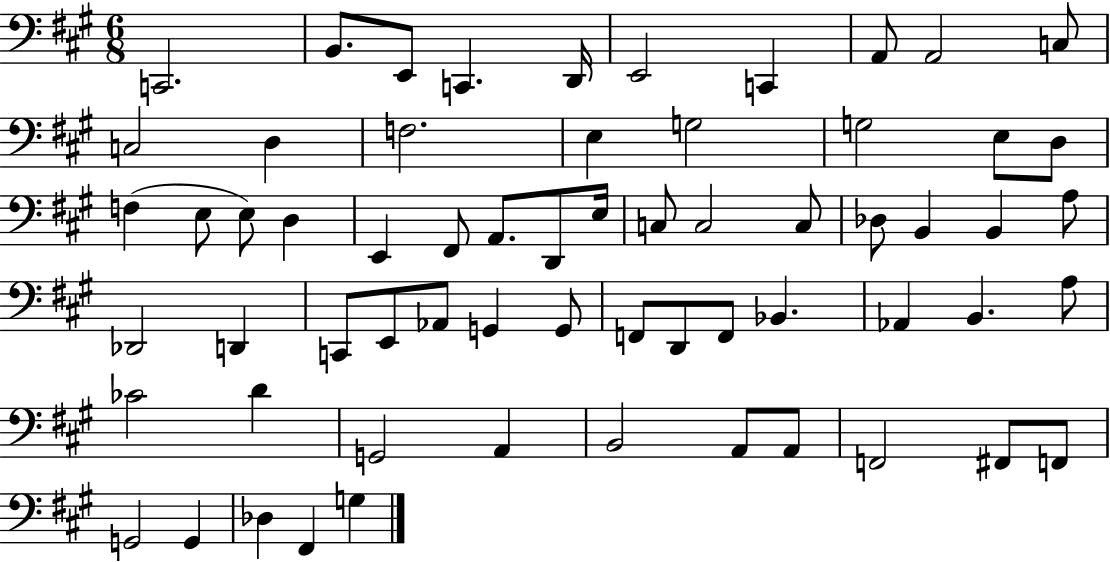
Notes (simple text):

C2/h. B2/e. E2/e C2/q. D2/s E2/h C2/q A2/e A2/h C3/e C3/h D3/q F3/h. E3/q G3/h G3/h E3/e D3/e F3/q E3/e E3/e D3/q E2/q F#2/e A2/e. D2/e E3/s C3/e C3/h C3/e Db3/e B2/q B2/q A3/e Db2/h D2/q C2/e E2/e Ab2/e G2/q G2/e F2/e D2/e F2/e Bb2/q. Ab2/q B2/q. A3/e Cb4/h D4/q G2/h A2/q B2/h A2/e A2/e F2/h F#2/e F2/e G2/h G2/q Db3/q F#2/q G3/q